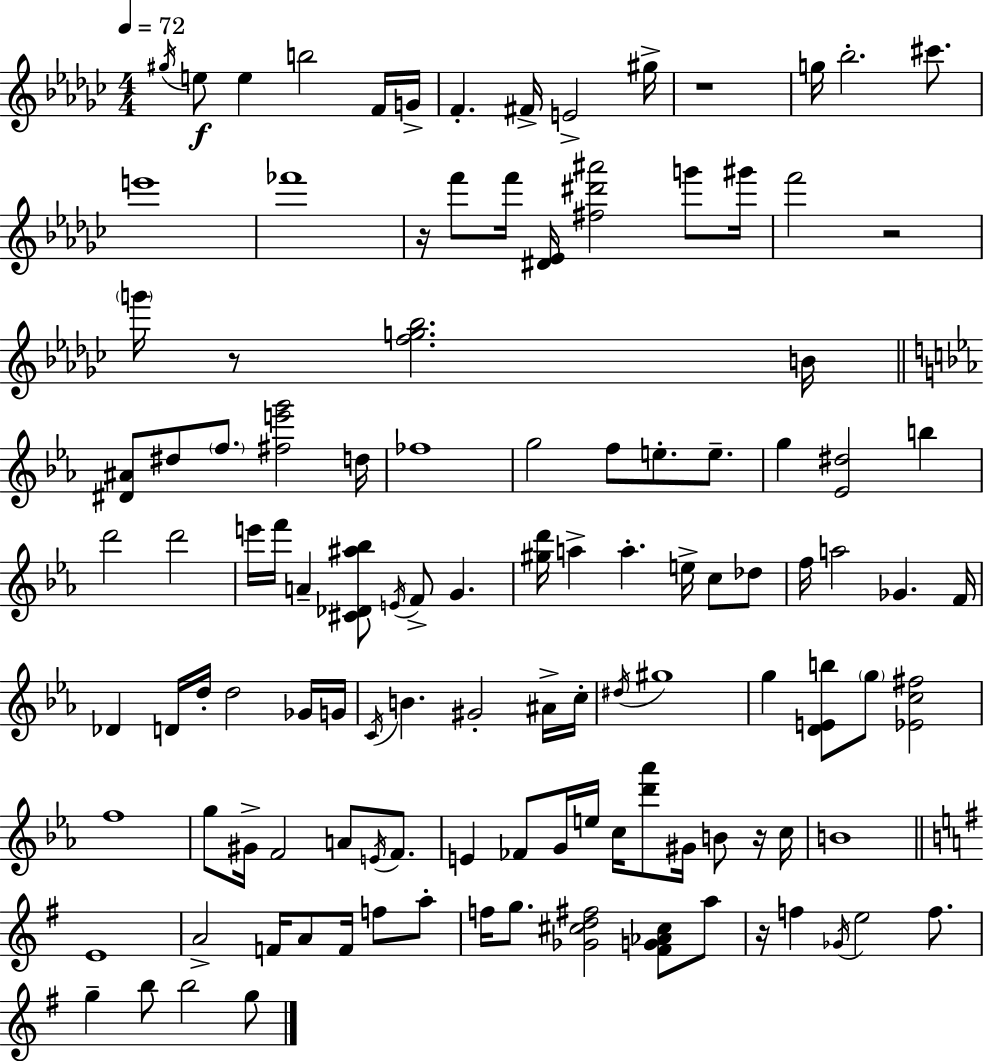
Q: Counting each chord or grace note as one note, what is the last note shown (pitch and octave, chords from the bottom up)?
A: G5